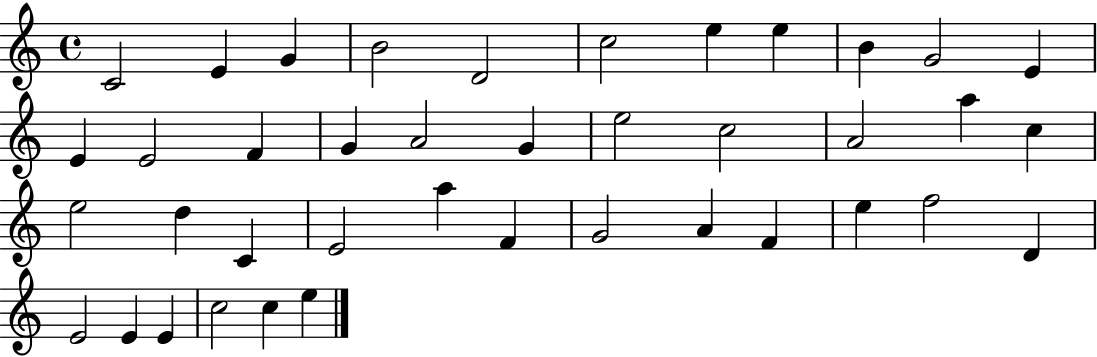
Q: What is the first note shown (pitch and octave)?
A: C4